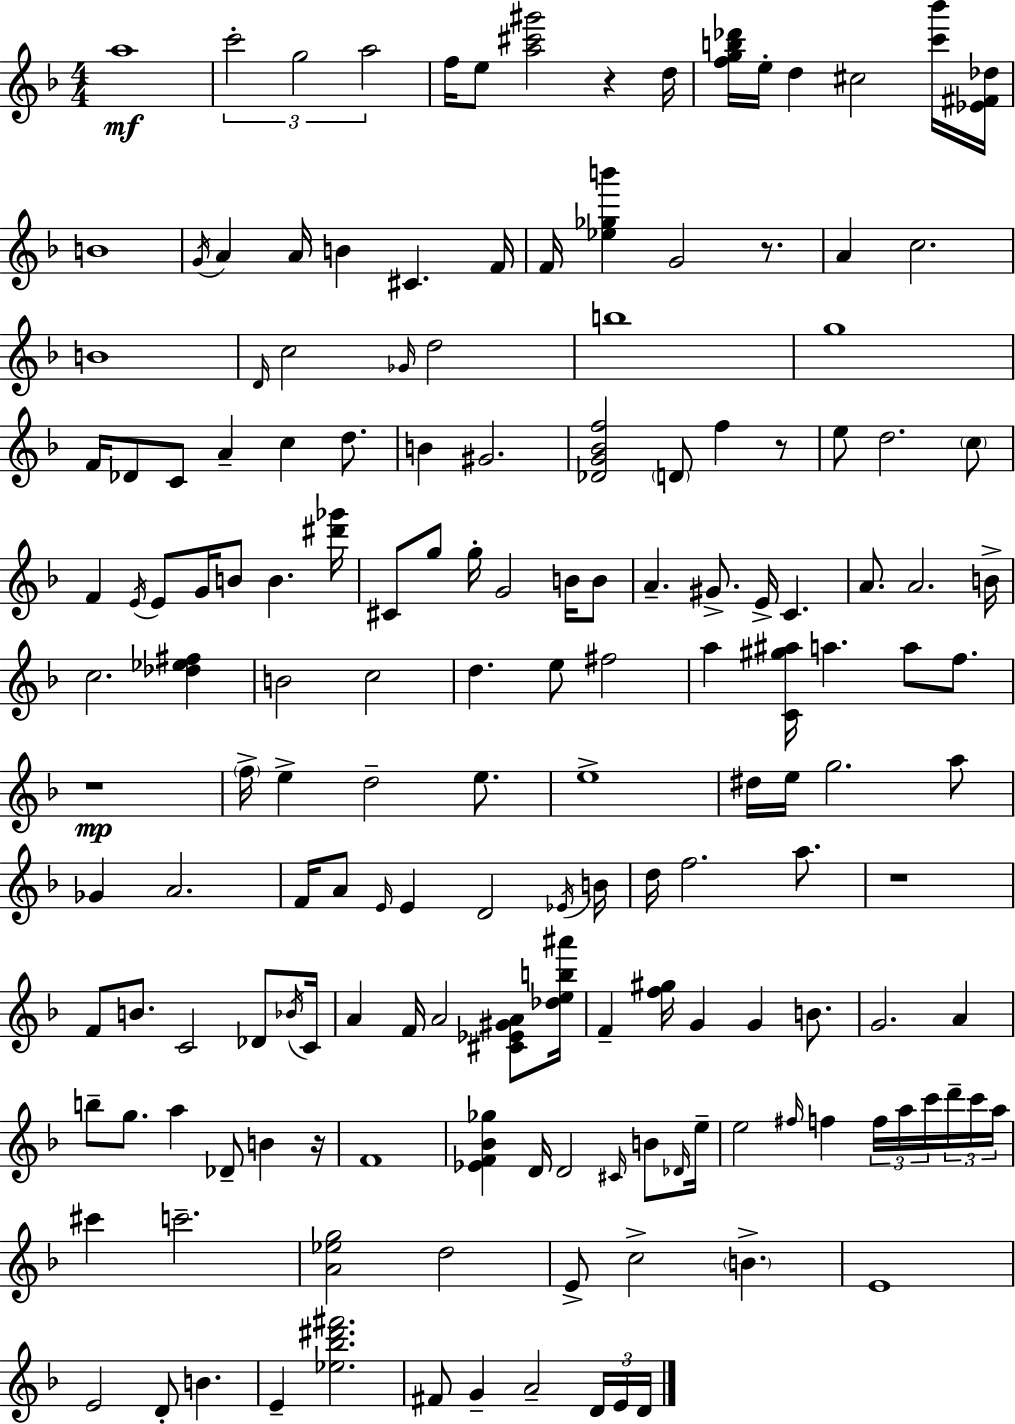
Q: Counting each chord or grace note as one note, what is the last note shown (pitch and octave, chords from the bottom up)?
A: D4